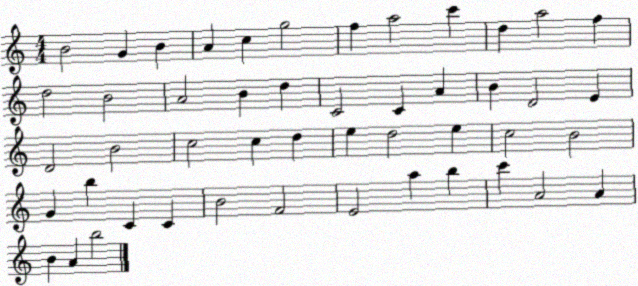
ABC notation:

X:1
T:
M:4/4
L:1/8
K:C
B4 G2 B2 | A2 c2 g4 | f2 a4 c'2 | d2 a4 f2 |
d4 B4 | A4 B2 d2 | C4 C2 A2 | B2 D4 E2 |
D4 B4 | c4 c2 d2 | e2 d4 e2 | c4 B4 |
G2 b2 C2 C2 | B4 F4 | E4 a2 b2 | c'2 A4 A2 |
B2 A2 b4 |]